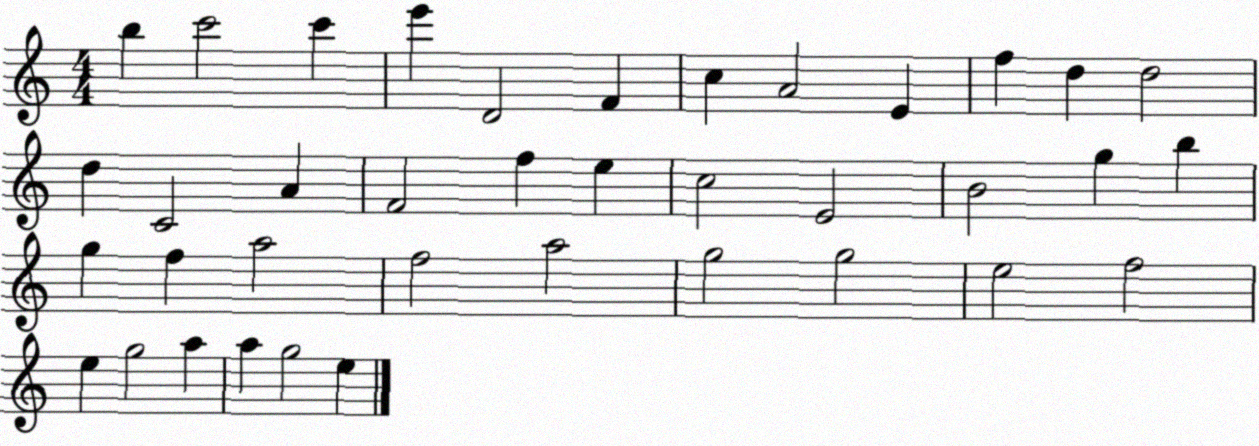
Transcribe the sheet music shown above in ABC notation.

X:1
T:
M:4/4
L:1/8
K:C
b2 c'4 c'2 | e'2 D4 F2 | c2 A4 E2 | f2 d2 d4 |
d2 C4 A2 | F4 f2 e2 | c4 E4 | B4 g2 b2 |
g2 f2 a4 | f4 a4 | g4 g4 | e4 f4 |
e2 g4 a2 | a2 g4 e2 |]